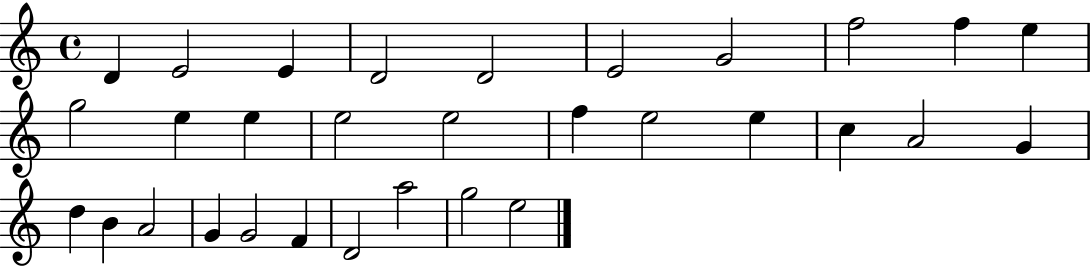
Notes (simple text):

D4/q E4/h E4/q D4/h D4/h E4/h G4/h F5/h F5/q E5/q G5/h E5/q E5/q E5/h E5/h F5/q E5/h E5/q C5/q A4/h G4/q D5/q B4/q A4/h G4/q G4/h F4/q D4/h A5/h G5/h E5/h